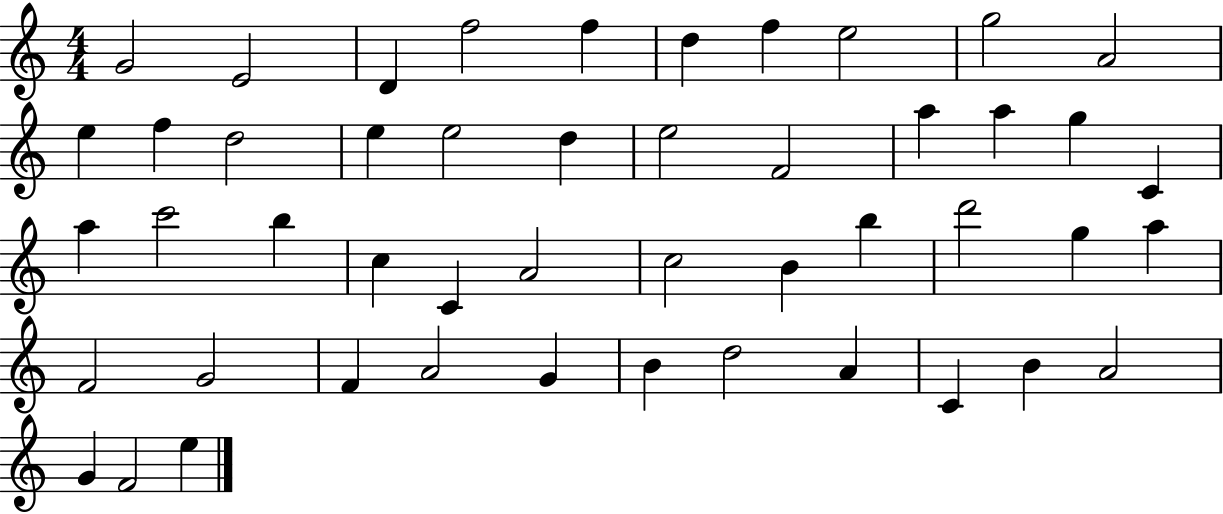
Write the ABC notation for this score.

X:1
T:
M:4/4
L:1/8
K:C
G4 E4 | D2 f4 f2 | d2 f2 e4 | g4 A4 |
e2 f2 d4 | e2 e4 d2 | e4 F4 | a2 a2 g2 C2 |
a2 c'4 b2 | c2 C2 A4 | c4 B2 b2 | d'4 g2 a2 |
F4 G4 | F2 A4 G2 | B2 d4 A2 | C2 B2 A4 |
G2 F4 e2 |]